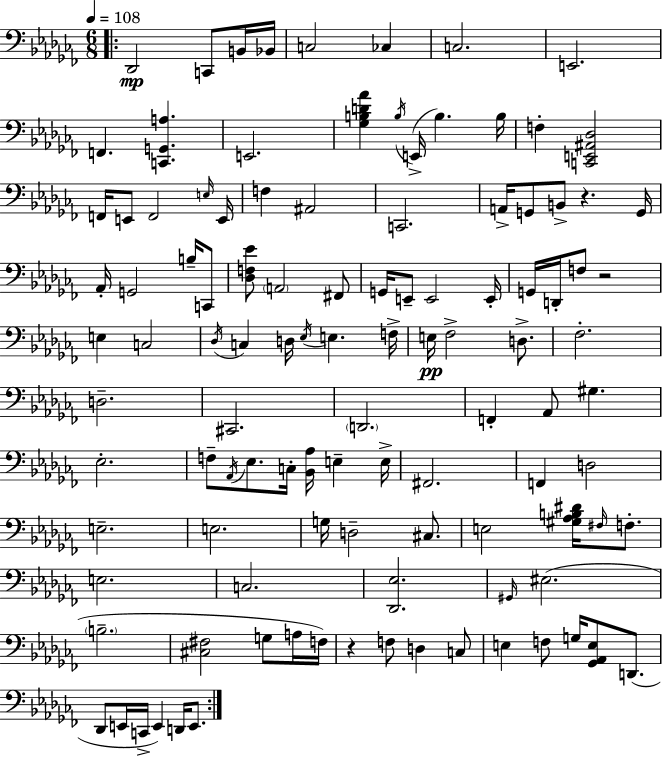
Db2/h C2/e B2/s Bb2/s C3/h Cb3/q C3/h. E2/h. F2/q. [C2,G2,A3]/q. E2/h. [Gb3,B3,D4,Ab4]/q {B3/s} E2/s B3/q. B3/s F3/q [C2,E2,A#2,Db3]/h F2/s E2/e F2/h {E3/s} E2/s F3/q A#2/h C2/h. A2/s G2/e B2/e R/q. G2/s Ab2/s G2/h B3/s C2/e [Db3,F3,Eb4]/e A2/h F#2/e G2/s E2/e E2/h E2/s G2/s D2/s F3/e R/h E3/q C3/h {Db3/s} C3/q D3/s {Eb3/s} E3/q. F3/s E3/s Fb3/h D3/e. Fb3/h. D3/h. C#2/h. D2/h. F2/q Ab2/e G#3/q. Eb3/h. F3/e {Ab2/s} Eb3/e. C3/s [Bb2,Ab3]/s E3/q E3/s F#2/h. F2/q D3/h E3/h. E3/h. G3/s D3/h C#3/e. E3/h [G#3,Ab3,B3,D#4]/s {F#3/s} F3/e. E3/h. C3/h. [Db2,Eb3]/h. {G#2/s} E#3/h. B3/h. [C#3,F#3]/h G3/e A3/s F3/s R/q F3/e D3/q C3/e E3/q F3/e G3/s [Gb2,Ab2,E3]/e D2/e. Db2/e E2/s C2/s E2/q D2/s E2/e.